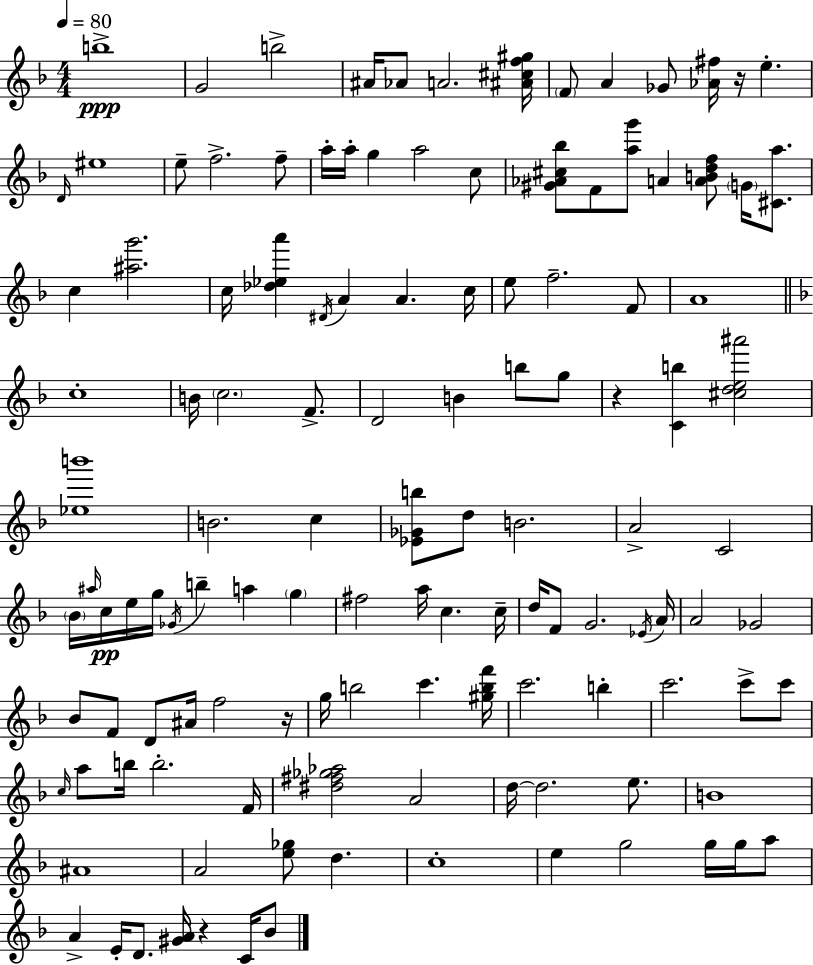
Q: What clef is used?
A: treble